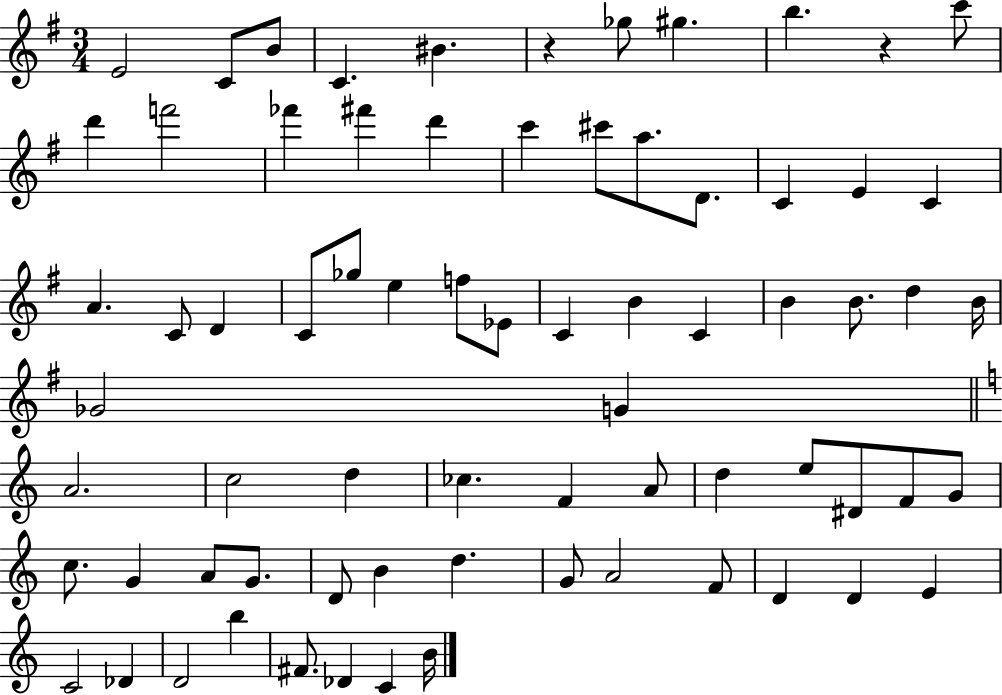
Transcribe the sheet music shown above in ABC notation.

X:1
T:
M:3/4
L:1/8
K:G
E4 C B | C3 ^B3 | z2 _g ^g3 | b3 z2 c' |
d'2 =f'4 | _f'2 ^f'2 d'2 | c'2 ^c' a3/2 D3/2 | C2 E2 C2 |
A3 C D2 | C _g e2 =f _E | C2 B2 C2 | B2 B3/2 d2 B/2 |
_G4 =G2 ||
K:C
A6 | c4 d2 | _c3 F2 A | d2 e ^D F G |
c3/2 G2 A G3/2 | D B2 d3 | G A4 F | D2 D2 E2 |
C4 _D2 | D4 b2 | ^F3/2 _D2 C2 B/2 |]